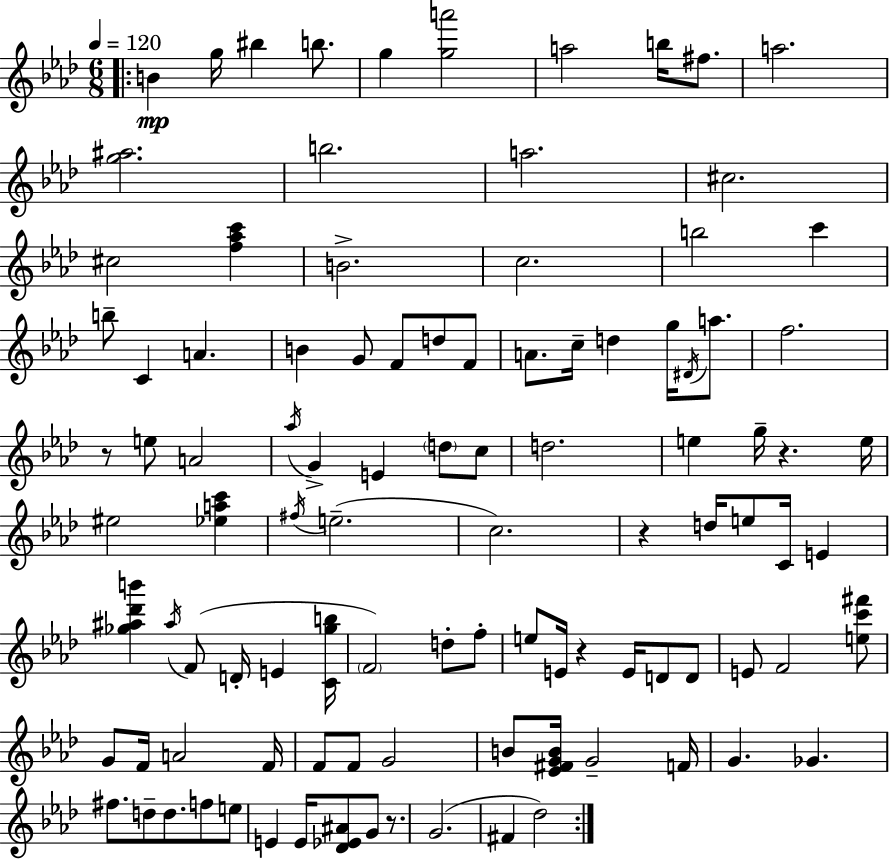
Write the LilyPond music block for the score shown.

{
  \clef treble
  \numericTimeSignature
  \time 6/8
  \key f \minor
  \tempo 4 = 120
  \repeat volta 2 { \bar ".|:" b'4\mp g''16 bis''4 b''8. | g''4 <g'' a'''>2 | a''2 b''16 fis''8. | a''2. | \break <g'' ais''>2. | b''2. | a''2. | cis''2. | \break cis''2 <f'' aes'' c'''>4 | b'2.-> | c''2. | b''2 c'''4 | \break b''8-- c'4 a'4. | b'4 g'8 f'8 d''8 f'8 | a'8. c''16-- d''4 g''16 \acciaccatura { dis'16 } a''8. | f''2. | \break r8 e''8 a'2 | \acciaccatura { aes''16 } g'4-> e'4 \parenthesize d''8 c''8 | d''2. | e''4 g''16-- r4. e''16 | \break eis''2 <ees'' a'' c'''>4 | \acciaccatura { fis''16 }( e''2.-- | c''2.) | r4 d''16 e''8 c'16 e'4 | \break <ges'' ais'' des''' b'''>4 \acciaccatura { ais''16 }( f'8 d'16-. e'4 <c' ges'' b''>16 | \parenthesize f'2) d''8-. f''8-. | e''8 e'16 r4 e'16 d'8 d'8 | e'8 f'2 <e'' c''' fis'''>8 | \break g'8 f'16 a'2 f'16 | f'8 f'8 g'2 | b'8 <ees' fis' g' b'>16 g'2-- f'16 | g'4. ges'4. | \break fis''8. d''8-- d''8. f''8 e''8 | e'4 e'16 <des' ees' ais'>8 g'8 r8. | g'2.( | fis'4 des''2) | \break }
}